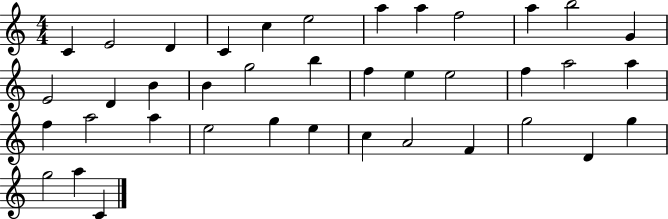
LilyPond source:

{
  \clef treble
  \numericTimeSignature
  \time 4/4
  \key c \major
  c'4 e'2 d'4 | c'4 c''4 e''2 | a''4 a''4 f''2 | a''4 b''2 g'4 | \break e'2 d'4 b'4 | b'4 g''2 b''4 | f''4 e''4 e''2 | f''4 a''2 a''4 | \break f''4 a''2 a''4 | e''2 g''4 e''4 | c''4 a'2 f'4 | g''2 d'4 g''4 | \break g''2 a''4 c'4 | \bar "|."
}